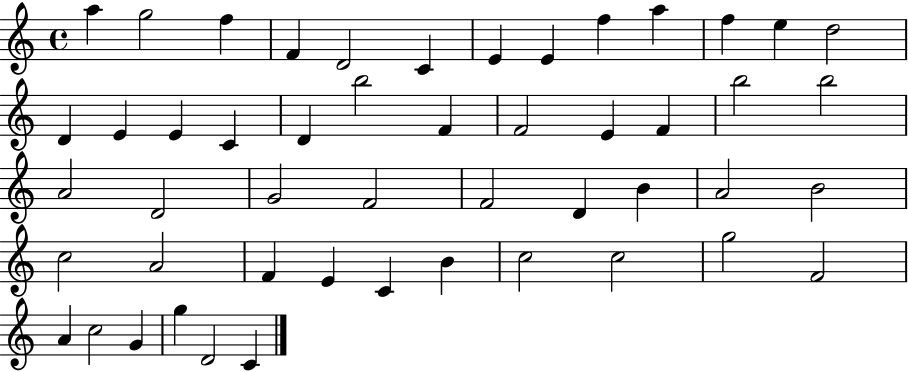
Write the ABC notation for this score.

X:1
T:
M:C
L:1/8
K:C
a2 g4 f2 | F2 D4 C2 | E2 E2 f2 a2 | f2 e2 d4 |
D2 E2 E2 C2 | D2 b4 F2 | F4 E2 F2 | b4 b4 |
A4 D4 | G4 F4 | F4 D2 B2 | A4 B4 |
c4 A4 | F2 E2 C2 B2 | c4 c4 | g4 F4 |
A2 c4 G2 | g2 D4 C2 |]